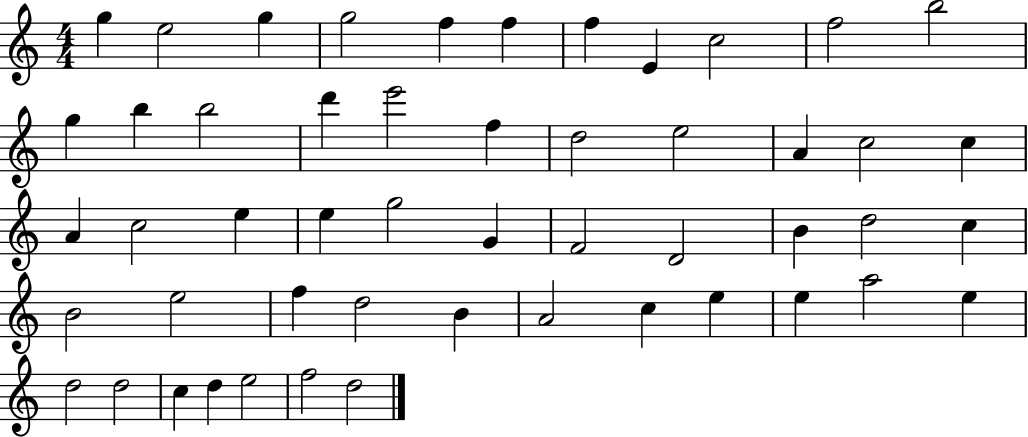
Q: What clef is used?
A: treble